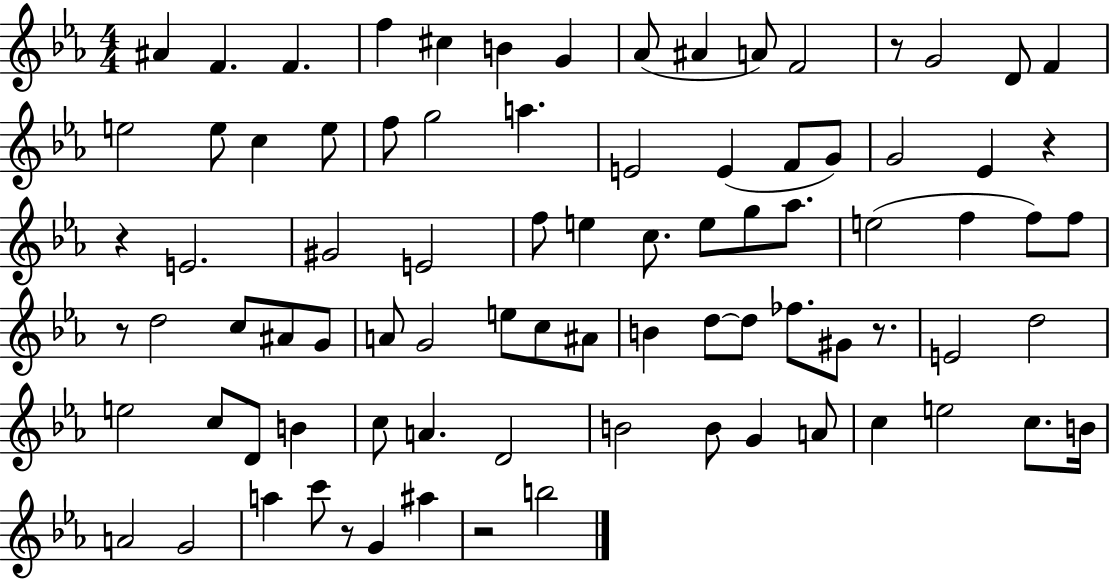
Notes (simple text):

A#4/q F4/q. F4/q. F5/q C#5/q B4/q G4/q Ab4/e A#4/q A4/e F4/h R/e G4/h D4/e F4/q E5/h E5/e C5/q E5/e F5/e G5/h A5/q. E4/h E4/q F4/e G4/e G4/h Eb4/q R/q R/q E4/h. G#4/h E4/h F5/e E5/q C5/e. E5/e G5/e Ab5/e. E5/h F5/q F5/e F5/e R/e D5/h C5/e A#4/e G4/e A4/e G4/h E5/e C5/e A#4/e B4/q D5/e D5/e Fb5/e. G#4/e R/e. E4/h D5/h E5/h C5/e D4/e B4/q C5/e A4/q. D4/h B4/h B4/e G4/q A4/e C5/q E5/h C5/e. B4/s A4/h G4/h A5/q C6/e R/e G4/q A#5/q R/h B5/h